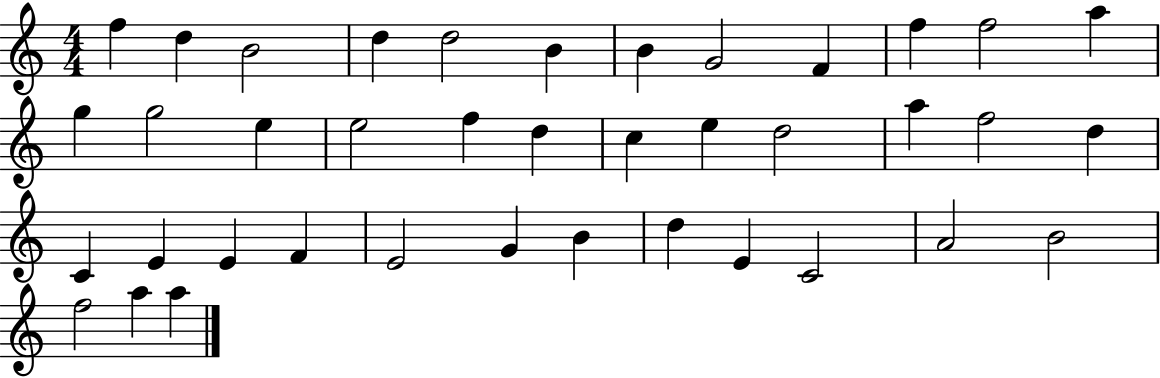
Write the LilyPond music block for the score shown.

{
  \clef treble
  \numericTimeSignature
  \time 4/4
  \key c \major
  f''4 d''4 b'2 | d''4 d''2 b'4 | b'4 g'2 f'4 | f''4 f''2 a''4 | \break g''4 g''2 e''4 | e''2 f''4 d''4 | c''4 e''4 d''2 | a''4 f''2 d''4 | \break c'4 e'4 e'4 f'4 | e'2 g'4 b'4 | d''4 e'4 c'2 | a'2 b'2 | \break f''2 a''4 a''4 | \bar "|."
}